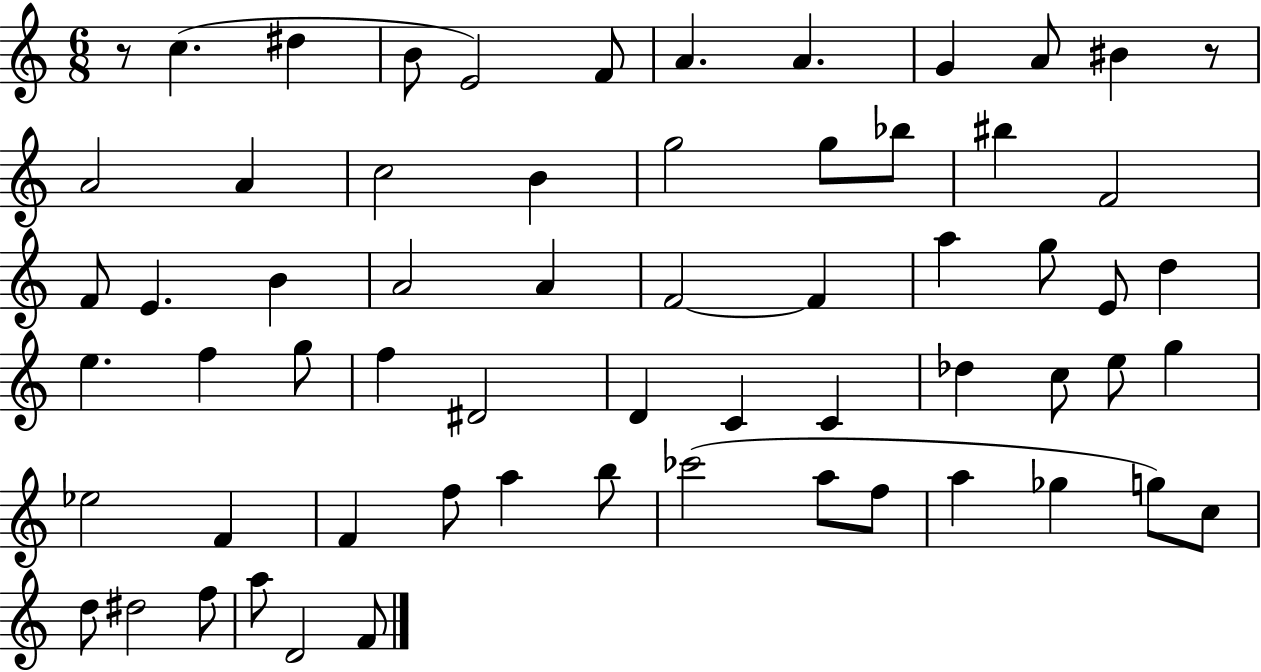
R/e C5/q. D#5/q B4/e E4/h F4/e A4/q. A4/q. G4/q A4/e B#4/q R/e A4/h A4/q C5/h B4/q G5/h G5/e Bb5/e B#5/q F4/h F4/e E4/q. B4/q A4/h A4/q F4/h F4/q A5/q G5/e E4/e D5/q E5/q. F5/q G5/e F5/q D#4/h D4/q C4/q C4/q Db5/q C5/e E5/e G5/q Eb5/h F4/q F4/q F5/e A5/q B5/e Cb6/h A5/e F5/e A5/q Gb5/q G5/e C5/e D5/e D#5/h F5/e A5/e D4/h F4/e